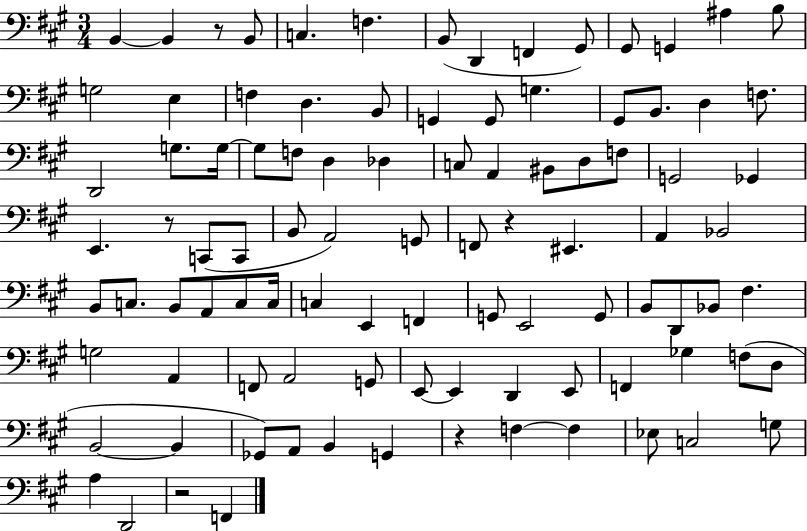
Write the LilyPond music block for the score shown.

{
  \clef bass
  \numericTimeSignature
  \time 3/4
  \key a \major
  b,4~ b,4 r8 b,8 | c4. f4. | b,8( d,4 f,4 gis,8) | gis,8 g,4 ais4 b8 | \break g2 e4 | f4 d4. b,8 | g,4 g,8 g4. | gis,8 b,8. d4 f8. | \break d,2 g8. g16~ | g8 f8 d4 des4 | c8 a,4 bis,8 d8 f8 | g,2 ges,4 | \break e,4. r8 c,8( c,8 | b,8 a,2) g,8 | f,8 r4 eis,4. | a,4 bes,2 | \break b,8 c8. b,8 a,8 c8 c16 | c4 e,4 f,4 | g,8 e,2 g,8 | b,8 d,8 bes,8 fis4. | \break g2 a,4 | f,8 a,2 g,8 | e,8~ e,4 d,4 e,8 | f,4 ges4 f8( d8 | \break b,2~ b,4 | ges,8) a,8 b,4 g,4 | r4 f4~ f4 | ees8 c2 g8 | \break a4 d,2 | r2 f,4 | \bar "|."
}